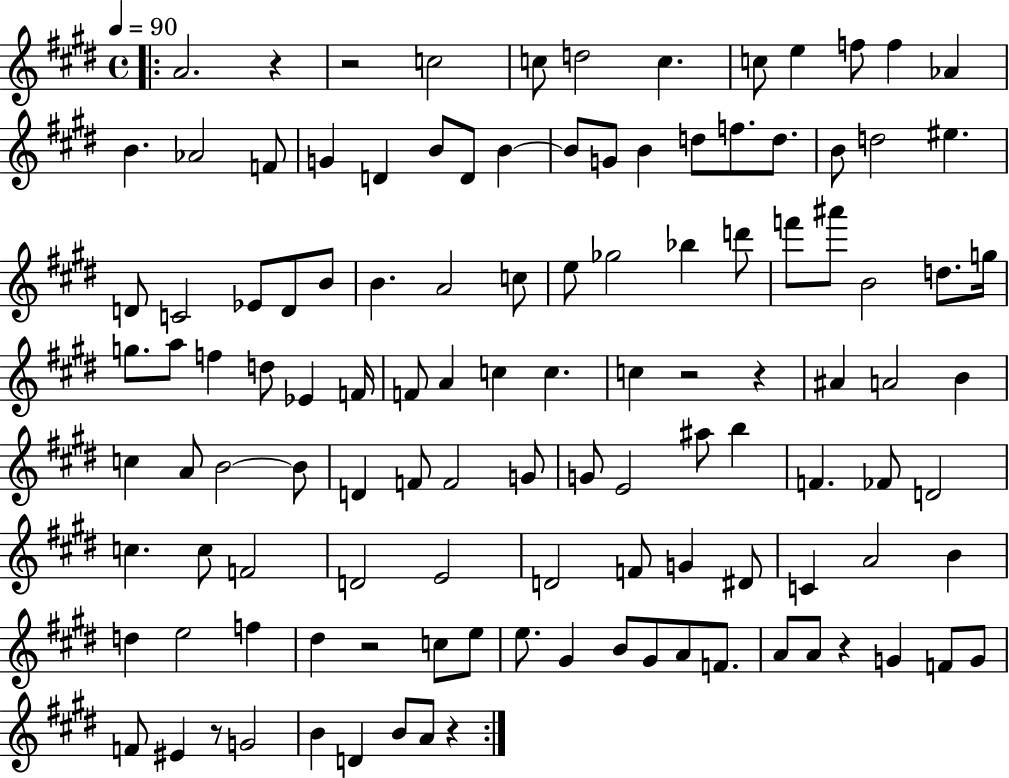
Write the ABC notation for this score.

X:1
T:
M:C
L:1/8
Q:1/4=90
K:E
|: A6 z2 | z4 =c4 | =c =d4 =c3 | =c e2 =f =f2 _A2 |
B3 _A4 =F | =G2 =D2 B =D B2- | B =G B2 =d =f3/2 =d3/2 | B =d4 ^e3 |
=D =C4 _E =D B | B3 A4 =c | e _g4 _b2 =d' | =f' ^a' B4 =d3/2 =g/2 |
=g3/2 a =f2 =d _E2 =F/2 | =F A2 =c2 =c3 | =c2 z4 z2 | ^A2 =A4 B2 |
=c2 A B4- B | =D2 =F =F4 =G | =G E4 ^a b2 | =F3 _F =D4 |
=c3 =c =F4 | =D4 E4 | =D4 =F =G2 ^D | =C2 A4 B2 |
=d2 e4 =f2 | d2 z4 =c e | e3/2 G2 B G A =F3/2 | A A z2 =G2 =F =G |
=F ^E2 z =G4 | B2 =D2 B A z2 :|